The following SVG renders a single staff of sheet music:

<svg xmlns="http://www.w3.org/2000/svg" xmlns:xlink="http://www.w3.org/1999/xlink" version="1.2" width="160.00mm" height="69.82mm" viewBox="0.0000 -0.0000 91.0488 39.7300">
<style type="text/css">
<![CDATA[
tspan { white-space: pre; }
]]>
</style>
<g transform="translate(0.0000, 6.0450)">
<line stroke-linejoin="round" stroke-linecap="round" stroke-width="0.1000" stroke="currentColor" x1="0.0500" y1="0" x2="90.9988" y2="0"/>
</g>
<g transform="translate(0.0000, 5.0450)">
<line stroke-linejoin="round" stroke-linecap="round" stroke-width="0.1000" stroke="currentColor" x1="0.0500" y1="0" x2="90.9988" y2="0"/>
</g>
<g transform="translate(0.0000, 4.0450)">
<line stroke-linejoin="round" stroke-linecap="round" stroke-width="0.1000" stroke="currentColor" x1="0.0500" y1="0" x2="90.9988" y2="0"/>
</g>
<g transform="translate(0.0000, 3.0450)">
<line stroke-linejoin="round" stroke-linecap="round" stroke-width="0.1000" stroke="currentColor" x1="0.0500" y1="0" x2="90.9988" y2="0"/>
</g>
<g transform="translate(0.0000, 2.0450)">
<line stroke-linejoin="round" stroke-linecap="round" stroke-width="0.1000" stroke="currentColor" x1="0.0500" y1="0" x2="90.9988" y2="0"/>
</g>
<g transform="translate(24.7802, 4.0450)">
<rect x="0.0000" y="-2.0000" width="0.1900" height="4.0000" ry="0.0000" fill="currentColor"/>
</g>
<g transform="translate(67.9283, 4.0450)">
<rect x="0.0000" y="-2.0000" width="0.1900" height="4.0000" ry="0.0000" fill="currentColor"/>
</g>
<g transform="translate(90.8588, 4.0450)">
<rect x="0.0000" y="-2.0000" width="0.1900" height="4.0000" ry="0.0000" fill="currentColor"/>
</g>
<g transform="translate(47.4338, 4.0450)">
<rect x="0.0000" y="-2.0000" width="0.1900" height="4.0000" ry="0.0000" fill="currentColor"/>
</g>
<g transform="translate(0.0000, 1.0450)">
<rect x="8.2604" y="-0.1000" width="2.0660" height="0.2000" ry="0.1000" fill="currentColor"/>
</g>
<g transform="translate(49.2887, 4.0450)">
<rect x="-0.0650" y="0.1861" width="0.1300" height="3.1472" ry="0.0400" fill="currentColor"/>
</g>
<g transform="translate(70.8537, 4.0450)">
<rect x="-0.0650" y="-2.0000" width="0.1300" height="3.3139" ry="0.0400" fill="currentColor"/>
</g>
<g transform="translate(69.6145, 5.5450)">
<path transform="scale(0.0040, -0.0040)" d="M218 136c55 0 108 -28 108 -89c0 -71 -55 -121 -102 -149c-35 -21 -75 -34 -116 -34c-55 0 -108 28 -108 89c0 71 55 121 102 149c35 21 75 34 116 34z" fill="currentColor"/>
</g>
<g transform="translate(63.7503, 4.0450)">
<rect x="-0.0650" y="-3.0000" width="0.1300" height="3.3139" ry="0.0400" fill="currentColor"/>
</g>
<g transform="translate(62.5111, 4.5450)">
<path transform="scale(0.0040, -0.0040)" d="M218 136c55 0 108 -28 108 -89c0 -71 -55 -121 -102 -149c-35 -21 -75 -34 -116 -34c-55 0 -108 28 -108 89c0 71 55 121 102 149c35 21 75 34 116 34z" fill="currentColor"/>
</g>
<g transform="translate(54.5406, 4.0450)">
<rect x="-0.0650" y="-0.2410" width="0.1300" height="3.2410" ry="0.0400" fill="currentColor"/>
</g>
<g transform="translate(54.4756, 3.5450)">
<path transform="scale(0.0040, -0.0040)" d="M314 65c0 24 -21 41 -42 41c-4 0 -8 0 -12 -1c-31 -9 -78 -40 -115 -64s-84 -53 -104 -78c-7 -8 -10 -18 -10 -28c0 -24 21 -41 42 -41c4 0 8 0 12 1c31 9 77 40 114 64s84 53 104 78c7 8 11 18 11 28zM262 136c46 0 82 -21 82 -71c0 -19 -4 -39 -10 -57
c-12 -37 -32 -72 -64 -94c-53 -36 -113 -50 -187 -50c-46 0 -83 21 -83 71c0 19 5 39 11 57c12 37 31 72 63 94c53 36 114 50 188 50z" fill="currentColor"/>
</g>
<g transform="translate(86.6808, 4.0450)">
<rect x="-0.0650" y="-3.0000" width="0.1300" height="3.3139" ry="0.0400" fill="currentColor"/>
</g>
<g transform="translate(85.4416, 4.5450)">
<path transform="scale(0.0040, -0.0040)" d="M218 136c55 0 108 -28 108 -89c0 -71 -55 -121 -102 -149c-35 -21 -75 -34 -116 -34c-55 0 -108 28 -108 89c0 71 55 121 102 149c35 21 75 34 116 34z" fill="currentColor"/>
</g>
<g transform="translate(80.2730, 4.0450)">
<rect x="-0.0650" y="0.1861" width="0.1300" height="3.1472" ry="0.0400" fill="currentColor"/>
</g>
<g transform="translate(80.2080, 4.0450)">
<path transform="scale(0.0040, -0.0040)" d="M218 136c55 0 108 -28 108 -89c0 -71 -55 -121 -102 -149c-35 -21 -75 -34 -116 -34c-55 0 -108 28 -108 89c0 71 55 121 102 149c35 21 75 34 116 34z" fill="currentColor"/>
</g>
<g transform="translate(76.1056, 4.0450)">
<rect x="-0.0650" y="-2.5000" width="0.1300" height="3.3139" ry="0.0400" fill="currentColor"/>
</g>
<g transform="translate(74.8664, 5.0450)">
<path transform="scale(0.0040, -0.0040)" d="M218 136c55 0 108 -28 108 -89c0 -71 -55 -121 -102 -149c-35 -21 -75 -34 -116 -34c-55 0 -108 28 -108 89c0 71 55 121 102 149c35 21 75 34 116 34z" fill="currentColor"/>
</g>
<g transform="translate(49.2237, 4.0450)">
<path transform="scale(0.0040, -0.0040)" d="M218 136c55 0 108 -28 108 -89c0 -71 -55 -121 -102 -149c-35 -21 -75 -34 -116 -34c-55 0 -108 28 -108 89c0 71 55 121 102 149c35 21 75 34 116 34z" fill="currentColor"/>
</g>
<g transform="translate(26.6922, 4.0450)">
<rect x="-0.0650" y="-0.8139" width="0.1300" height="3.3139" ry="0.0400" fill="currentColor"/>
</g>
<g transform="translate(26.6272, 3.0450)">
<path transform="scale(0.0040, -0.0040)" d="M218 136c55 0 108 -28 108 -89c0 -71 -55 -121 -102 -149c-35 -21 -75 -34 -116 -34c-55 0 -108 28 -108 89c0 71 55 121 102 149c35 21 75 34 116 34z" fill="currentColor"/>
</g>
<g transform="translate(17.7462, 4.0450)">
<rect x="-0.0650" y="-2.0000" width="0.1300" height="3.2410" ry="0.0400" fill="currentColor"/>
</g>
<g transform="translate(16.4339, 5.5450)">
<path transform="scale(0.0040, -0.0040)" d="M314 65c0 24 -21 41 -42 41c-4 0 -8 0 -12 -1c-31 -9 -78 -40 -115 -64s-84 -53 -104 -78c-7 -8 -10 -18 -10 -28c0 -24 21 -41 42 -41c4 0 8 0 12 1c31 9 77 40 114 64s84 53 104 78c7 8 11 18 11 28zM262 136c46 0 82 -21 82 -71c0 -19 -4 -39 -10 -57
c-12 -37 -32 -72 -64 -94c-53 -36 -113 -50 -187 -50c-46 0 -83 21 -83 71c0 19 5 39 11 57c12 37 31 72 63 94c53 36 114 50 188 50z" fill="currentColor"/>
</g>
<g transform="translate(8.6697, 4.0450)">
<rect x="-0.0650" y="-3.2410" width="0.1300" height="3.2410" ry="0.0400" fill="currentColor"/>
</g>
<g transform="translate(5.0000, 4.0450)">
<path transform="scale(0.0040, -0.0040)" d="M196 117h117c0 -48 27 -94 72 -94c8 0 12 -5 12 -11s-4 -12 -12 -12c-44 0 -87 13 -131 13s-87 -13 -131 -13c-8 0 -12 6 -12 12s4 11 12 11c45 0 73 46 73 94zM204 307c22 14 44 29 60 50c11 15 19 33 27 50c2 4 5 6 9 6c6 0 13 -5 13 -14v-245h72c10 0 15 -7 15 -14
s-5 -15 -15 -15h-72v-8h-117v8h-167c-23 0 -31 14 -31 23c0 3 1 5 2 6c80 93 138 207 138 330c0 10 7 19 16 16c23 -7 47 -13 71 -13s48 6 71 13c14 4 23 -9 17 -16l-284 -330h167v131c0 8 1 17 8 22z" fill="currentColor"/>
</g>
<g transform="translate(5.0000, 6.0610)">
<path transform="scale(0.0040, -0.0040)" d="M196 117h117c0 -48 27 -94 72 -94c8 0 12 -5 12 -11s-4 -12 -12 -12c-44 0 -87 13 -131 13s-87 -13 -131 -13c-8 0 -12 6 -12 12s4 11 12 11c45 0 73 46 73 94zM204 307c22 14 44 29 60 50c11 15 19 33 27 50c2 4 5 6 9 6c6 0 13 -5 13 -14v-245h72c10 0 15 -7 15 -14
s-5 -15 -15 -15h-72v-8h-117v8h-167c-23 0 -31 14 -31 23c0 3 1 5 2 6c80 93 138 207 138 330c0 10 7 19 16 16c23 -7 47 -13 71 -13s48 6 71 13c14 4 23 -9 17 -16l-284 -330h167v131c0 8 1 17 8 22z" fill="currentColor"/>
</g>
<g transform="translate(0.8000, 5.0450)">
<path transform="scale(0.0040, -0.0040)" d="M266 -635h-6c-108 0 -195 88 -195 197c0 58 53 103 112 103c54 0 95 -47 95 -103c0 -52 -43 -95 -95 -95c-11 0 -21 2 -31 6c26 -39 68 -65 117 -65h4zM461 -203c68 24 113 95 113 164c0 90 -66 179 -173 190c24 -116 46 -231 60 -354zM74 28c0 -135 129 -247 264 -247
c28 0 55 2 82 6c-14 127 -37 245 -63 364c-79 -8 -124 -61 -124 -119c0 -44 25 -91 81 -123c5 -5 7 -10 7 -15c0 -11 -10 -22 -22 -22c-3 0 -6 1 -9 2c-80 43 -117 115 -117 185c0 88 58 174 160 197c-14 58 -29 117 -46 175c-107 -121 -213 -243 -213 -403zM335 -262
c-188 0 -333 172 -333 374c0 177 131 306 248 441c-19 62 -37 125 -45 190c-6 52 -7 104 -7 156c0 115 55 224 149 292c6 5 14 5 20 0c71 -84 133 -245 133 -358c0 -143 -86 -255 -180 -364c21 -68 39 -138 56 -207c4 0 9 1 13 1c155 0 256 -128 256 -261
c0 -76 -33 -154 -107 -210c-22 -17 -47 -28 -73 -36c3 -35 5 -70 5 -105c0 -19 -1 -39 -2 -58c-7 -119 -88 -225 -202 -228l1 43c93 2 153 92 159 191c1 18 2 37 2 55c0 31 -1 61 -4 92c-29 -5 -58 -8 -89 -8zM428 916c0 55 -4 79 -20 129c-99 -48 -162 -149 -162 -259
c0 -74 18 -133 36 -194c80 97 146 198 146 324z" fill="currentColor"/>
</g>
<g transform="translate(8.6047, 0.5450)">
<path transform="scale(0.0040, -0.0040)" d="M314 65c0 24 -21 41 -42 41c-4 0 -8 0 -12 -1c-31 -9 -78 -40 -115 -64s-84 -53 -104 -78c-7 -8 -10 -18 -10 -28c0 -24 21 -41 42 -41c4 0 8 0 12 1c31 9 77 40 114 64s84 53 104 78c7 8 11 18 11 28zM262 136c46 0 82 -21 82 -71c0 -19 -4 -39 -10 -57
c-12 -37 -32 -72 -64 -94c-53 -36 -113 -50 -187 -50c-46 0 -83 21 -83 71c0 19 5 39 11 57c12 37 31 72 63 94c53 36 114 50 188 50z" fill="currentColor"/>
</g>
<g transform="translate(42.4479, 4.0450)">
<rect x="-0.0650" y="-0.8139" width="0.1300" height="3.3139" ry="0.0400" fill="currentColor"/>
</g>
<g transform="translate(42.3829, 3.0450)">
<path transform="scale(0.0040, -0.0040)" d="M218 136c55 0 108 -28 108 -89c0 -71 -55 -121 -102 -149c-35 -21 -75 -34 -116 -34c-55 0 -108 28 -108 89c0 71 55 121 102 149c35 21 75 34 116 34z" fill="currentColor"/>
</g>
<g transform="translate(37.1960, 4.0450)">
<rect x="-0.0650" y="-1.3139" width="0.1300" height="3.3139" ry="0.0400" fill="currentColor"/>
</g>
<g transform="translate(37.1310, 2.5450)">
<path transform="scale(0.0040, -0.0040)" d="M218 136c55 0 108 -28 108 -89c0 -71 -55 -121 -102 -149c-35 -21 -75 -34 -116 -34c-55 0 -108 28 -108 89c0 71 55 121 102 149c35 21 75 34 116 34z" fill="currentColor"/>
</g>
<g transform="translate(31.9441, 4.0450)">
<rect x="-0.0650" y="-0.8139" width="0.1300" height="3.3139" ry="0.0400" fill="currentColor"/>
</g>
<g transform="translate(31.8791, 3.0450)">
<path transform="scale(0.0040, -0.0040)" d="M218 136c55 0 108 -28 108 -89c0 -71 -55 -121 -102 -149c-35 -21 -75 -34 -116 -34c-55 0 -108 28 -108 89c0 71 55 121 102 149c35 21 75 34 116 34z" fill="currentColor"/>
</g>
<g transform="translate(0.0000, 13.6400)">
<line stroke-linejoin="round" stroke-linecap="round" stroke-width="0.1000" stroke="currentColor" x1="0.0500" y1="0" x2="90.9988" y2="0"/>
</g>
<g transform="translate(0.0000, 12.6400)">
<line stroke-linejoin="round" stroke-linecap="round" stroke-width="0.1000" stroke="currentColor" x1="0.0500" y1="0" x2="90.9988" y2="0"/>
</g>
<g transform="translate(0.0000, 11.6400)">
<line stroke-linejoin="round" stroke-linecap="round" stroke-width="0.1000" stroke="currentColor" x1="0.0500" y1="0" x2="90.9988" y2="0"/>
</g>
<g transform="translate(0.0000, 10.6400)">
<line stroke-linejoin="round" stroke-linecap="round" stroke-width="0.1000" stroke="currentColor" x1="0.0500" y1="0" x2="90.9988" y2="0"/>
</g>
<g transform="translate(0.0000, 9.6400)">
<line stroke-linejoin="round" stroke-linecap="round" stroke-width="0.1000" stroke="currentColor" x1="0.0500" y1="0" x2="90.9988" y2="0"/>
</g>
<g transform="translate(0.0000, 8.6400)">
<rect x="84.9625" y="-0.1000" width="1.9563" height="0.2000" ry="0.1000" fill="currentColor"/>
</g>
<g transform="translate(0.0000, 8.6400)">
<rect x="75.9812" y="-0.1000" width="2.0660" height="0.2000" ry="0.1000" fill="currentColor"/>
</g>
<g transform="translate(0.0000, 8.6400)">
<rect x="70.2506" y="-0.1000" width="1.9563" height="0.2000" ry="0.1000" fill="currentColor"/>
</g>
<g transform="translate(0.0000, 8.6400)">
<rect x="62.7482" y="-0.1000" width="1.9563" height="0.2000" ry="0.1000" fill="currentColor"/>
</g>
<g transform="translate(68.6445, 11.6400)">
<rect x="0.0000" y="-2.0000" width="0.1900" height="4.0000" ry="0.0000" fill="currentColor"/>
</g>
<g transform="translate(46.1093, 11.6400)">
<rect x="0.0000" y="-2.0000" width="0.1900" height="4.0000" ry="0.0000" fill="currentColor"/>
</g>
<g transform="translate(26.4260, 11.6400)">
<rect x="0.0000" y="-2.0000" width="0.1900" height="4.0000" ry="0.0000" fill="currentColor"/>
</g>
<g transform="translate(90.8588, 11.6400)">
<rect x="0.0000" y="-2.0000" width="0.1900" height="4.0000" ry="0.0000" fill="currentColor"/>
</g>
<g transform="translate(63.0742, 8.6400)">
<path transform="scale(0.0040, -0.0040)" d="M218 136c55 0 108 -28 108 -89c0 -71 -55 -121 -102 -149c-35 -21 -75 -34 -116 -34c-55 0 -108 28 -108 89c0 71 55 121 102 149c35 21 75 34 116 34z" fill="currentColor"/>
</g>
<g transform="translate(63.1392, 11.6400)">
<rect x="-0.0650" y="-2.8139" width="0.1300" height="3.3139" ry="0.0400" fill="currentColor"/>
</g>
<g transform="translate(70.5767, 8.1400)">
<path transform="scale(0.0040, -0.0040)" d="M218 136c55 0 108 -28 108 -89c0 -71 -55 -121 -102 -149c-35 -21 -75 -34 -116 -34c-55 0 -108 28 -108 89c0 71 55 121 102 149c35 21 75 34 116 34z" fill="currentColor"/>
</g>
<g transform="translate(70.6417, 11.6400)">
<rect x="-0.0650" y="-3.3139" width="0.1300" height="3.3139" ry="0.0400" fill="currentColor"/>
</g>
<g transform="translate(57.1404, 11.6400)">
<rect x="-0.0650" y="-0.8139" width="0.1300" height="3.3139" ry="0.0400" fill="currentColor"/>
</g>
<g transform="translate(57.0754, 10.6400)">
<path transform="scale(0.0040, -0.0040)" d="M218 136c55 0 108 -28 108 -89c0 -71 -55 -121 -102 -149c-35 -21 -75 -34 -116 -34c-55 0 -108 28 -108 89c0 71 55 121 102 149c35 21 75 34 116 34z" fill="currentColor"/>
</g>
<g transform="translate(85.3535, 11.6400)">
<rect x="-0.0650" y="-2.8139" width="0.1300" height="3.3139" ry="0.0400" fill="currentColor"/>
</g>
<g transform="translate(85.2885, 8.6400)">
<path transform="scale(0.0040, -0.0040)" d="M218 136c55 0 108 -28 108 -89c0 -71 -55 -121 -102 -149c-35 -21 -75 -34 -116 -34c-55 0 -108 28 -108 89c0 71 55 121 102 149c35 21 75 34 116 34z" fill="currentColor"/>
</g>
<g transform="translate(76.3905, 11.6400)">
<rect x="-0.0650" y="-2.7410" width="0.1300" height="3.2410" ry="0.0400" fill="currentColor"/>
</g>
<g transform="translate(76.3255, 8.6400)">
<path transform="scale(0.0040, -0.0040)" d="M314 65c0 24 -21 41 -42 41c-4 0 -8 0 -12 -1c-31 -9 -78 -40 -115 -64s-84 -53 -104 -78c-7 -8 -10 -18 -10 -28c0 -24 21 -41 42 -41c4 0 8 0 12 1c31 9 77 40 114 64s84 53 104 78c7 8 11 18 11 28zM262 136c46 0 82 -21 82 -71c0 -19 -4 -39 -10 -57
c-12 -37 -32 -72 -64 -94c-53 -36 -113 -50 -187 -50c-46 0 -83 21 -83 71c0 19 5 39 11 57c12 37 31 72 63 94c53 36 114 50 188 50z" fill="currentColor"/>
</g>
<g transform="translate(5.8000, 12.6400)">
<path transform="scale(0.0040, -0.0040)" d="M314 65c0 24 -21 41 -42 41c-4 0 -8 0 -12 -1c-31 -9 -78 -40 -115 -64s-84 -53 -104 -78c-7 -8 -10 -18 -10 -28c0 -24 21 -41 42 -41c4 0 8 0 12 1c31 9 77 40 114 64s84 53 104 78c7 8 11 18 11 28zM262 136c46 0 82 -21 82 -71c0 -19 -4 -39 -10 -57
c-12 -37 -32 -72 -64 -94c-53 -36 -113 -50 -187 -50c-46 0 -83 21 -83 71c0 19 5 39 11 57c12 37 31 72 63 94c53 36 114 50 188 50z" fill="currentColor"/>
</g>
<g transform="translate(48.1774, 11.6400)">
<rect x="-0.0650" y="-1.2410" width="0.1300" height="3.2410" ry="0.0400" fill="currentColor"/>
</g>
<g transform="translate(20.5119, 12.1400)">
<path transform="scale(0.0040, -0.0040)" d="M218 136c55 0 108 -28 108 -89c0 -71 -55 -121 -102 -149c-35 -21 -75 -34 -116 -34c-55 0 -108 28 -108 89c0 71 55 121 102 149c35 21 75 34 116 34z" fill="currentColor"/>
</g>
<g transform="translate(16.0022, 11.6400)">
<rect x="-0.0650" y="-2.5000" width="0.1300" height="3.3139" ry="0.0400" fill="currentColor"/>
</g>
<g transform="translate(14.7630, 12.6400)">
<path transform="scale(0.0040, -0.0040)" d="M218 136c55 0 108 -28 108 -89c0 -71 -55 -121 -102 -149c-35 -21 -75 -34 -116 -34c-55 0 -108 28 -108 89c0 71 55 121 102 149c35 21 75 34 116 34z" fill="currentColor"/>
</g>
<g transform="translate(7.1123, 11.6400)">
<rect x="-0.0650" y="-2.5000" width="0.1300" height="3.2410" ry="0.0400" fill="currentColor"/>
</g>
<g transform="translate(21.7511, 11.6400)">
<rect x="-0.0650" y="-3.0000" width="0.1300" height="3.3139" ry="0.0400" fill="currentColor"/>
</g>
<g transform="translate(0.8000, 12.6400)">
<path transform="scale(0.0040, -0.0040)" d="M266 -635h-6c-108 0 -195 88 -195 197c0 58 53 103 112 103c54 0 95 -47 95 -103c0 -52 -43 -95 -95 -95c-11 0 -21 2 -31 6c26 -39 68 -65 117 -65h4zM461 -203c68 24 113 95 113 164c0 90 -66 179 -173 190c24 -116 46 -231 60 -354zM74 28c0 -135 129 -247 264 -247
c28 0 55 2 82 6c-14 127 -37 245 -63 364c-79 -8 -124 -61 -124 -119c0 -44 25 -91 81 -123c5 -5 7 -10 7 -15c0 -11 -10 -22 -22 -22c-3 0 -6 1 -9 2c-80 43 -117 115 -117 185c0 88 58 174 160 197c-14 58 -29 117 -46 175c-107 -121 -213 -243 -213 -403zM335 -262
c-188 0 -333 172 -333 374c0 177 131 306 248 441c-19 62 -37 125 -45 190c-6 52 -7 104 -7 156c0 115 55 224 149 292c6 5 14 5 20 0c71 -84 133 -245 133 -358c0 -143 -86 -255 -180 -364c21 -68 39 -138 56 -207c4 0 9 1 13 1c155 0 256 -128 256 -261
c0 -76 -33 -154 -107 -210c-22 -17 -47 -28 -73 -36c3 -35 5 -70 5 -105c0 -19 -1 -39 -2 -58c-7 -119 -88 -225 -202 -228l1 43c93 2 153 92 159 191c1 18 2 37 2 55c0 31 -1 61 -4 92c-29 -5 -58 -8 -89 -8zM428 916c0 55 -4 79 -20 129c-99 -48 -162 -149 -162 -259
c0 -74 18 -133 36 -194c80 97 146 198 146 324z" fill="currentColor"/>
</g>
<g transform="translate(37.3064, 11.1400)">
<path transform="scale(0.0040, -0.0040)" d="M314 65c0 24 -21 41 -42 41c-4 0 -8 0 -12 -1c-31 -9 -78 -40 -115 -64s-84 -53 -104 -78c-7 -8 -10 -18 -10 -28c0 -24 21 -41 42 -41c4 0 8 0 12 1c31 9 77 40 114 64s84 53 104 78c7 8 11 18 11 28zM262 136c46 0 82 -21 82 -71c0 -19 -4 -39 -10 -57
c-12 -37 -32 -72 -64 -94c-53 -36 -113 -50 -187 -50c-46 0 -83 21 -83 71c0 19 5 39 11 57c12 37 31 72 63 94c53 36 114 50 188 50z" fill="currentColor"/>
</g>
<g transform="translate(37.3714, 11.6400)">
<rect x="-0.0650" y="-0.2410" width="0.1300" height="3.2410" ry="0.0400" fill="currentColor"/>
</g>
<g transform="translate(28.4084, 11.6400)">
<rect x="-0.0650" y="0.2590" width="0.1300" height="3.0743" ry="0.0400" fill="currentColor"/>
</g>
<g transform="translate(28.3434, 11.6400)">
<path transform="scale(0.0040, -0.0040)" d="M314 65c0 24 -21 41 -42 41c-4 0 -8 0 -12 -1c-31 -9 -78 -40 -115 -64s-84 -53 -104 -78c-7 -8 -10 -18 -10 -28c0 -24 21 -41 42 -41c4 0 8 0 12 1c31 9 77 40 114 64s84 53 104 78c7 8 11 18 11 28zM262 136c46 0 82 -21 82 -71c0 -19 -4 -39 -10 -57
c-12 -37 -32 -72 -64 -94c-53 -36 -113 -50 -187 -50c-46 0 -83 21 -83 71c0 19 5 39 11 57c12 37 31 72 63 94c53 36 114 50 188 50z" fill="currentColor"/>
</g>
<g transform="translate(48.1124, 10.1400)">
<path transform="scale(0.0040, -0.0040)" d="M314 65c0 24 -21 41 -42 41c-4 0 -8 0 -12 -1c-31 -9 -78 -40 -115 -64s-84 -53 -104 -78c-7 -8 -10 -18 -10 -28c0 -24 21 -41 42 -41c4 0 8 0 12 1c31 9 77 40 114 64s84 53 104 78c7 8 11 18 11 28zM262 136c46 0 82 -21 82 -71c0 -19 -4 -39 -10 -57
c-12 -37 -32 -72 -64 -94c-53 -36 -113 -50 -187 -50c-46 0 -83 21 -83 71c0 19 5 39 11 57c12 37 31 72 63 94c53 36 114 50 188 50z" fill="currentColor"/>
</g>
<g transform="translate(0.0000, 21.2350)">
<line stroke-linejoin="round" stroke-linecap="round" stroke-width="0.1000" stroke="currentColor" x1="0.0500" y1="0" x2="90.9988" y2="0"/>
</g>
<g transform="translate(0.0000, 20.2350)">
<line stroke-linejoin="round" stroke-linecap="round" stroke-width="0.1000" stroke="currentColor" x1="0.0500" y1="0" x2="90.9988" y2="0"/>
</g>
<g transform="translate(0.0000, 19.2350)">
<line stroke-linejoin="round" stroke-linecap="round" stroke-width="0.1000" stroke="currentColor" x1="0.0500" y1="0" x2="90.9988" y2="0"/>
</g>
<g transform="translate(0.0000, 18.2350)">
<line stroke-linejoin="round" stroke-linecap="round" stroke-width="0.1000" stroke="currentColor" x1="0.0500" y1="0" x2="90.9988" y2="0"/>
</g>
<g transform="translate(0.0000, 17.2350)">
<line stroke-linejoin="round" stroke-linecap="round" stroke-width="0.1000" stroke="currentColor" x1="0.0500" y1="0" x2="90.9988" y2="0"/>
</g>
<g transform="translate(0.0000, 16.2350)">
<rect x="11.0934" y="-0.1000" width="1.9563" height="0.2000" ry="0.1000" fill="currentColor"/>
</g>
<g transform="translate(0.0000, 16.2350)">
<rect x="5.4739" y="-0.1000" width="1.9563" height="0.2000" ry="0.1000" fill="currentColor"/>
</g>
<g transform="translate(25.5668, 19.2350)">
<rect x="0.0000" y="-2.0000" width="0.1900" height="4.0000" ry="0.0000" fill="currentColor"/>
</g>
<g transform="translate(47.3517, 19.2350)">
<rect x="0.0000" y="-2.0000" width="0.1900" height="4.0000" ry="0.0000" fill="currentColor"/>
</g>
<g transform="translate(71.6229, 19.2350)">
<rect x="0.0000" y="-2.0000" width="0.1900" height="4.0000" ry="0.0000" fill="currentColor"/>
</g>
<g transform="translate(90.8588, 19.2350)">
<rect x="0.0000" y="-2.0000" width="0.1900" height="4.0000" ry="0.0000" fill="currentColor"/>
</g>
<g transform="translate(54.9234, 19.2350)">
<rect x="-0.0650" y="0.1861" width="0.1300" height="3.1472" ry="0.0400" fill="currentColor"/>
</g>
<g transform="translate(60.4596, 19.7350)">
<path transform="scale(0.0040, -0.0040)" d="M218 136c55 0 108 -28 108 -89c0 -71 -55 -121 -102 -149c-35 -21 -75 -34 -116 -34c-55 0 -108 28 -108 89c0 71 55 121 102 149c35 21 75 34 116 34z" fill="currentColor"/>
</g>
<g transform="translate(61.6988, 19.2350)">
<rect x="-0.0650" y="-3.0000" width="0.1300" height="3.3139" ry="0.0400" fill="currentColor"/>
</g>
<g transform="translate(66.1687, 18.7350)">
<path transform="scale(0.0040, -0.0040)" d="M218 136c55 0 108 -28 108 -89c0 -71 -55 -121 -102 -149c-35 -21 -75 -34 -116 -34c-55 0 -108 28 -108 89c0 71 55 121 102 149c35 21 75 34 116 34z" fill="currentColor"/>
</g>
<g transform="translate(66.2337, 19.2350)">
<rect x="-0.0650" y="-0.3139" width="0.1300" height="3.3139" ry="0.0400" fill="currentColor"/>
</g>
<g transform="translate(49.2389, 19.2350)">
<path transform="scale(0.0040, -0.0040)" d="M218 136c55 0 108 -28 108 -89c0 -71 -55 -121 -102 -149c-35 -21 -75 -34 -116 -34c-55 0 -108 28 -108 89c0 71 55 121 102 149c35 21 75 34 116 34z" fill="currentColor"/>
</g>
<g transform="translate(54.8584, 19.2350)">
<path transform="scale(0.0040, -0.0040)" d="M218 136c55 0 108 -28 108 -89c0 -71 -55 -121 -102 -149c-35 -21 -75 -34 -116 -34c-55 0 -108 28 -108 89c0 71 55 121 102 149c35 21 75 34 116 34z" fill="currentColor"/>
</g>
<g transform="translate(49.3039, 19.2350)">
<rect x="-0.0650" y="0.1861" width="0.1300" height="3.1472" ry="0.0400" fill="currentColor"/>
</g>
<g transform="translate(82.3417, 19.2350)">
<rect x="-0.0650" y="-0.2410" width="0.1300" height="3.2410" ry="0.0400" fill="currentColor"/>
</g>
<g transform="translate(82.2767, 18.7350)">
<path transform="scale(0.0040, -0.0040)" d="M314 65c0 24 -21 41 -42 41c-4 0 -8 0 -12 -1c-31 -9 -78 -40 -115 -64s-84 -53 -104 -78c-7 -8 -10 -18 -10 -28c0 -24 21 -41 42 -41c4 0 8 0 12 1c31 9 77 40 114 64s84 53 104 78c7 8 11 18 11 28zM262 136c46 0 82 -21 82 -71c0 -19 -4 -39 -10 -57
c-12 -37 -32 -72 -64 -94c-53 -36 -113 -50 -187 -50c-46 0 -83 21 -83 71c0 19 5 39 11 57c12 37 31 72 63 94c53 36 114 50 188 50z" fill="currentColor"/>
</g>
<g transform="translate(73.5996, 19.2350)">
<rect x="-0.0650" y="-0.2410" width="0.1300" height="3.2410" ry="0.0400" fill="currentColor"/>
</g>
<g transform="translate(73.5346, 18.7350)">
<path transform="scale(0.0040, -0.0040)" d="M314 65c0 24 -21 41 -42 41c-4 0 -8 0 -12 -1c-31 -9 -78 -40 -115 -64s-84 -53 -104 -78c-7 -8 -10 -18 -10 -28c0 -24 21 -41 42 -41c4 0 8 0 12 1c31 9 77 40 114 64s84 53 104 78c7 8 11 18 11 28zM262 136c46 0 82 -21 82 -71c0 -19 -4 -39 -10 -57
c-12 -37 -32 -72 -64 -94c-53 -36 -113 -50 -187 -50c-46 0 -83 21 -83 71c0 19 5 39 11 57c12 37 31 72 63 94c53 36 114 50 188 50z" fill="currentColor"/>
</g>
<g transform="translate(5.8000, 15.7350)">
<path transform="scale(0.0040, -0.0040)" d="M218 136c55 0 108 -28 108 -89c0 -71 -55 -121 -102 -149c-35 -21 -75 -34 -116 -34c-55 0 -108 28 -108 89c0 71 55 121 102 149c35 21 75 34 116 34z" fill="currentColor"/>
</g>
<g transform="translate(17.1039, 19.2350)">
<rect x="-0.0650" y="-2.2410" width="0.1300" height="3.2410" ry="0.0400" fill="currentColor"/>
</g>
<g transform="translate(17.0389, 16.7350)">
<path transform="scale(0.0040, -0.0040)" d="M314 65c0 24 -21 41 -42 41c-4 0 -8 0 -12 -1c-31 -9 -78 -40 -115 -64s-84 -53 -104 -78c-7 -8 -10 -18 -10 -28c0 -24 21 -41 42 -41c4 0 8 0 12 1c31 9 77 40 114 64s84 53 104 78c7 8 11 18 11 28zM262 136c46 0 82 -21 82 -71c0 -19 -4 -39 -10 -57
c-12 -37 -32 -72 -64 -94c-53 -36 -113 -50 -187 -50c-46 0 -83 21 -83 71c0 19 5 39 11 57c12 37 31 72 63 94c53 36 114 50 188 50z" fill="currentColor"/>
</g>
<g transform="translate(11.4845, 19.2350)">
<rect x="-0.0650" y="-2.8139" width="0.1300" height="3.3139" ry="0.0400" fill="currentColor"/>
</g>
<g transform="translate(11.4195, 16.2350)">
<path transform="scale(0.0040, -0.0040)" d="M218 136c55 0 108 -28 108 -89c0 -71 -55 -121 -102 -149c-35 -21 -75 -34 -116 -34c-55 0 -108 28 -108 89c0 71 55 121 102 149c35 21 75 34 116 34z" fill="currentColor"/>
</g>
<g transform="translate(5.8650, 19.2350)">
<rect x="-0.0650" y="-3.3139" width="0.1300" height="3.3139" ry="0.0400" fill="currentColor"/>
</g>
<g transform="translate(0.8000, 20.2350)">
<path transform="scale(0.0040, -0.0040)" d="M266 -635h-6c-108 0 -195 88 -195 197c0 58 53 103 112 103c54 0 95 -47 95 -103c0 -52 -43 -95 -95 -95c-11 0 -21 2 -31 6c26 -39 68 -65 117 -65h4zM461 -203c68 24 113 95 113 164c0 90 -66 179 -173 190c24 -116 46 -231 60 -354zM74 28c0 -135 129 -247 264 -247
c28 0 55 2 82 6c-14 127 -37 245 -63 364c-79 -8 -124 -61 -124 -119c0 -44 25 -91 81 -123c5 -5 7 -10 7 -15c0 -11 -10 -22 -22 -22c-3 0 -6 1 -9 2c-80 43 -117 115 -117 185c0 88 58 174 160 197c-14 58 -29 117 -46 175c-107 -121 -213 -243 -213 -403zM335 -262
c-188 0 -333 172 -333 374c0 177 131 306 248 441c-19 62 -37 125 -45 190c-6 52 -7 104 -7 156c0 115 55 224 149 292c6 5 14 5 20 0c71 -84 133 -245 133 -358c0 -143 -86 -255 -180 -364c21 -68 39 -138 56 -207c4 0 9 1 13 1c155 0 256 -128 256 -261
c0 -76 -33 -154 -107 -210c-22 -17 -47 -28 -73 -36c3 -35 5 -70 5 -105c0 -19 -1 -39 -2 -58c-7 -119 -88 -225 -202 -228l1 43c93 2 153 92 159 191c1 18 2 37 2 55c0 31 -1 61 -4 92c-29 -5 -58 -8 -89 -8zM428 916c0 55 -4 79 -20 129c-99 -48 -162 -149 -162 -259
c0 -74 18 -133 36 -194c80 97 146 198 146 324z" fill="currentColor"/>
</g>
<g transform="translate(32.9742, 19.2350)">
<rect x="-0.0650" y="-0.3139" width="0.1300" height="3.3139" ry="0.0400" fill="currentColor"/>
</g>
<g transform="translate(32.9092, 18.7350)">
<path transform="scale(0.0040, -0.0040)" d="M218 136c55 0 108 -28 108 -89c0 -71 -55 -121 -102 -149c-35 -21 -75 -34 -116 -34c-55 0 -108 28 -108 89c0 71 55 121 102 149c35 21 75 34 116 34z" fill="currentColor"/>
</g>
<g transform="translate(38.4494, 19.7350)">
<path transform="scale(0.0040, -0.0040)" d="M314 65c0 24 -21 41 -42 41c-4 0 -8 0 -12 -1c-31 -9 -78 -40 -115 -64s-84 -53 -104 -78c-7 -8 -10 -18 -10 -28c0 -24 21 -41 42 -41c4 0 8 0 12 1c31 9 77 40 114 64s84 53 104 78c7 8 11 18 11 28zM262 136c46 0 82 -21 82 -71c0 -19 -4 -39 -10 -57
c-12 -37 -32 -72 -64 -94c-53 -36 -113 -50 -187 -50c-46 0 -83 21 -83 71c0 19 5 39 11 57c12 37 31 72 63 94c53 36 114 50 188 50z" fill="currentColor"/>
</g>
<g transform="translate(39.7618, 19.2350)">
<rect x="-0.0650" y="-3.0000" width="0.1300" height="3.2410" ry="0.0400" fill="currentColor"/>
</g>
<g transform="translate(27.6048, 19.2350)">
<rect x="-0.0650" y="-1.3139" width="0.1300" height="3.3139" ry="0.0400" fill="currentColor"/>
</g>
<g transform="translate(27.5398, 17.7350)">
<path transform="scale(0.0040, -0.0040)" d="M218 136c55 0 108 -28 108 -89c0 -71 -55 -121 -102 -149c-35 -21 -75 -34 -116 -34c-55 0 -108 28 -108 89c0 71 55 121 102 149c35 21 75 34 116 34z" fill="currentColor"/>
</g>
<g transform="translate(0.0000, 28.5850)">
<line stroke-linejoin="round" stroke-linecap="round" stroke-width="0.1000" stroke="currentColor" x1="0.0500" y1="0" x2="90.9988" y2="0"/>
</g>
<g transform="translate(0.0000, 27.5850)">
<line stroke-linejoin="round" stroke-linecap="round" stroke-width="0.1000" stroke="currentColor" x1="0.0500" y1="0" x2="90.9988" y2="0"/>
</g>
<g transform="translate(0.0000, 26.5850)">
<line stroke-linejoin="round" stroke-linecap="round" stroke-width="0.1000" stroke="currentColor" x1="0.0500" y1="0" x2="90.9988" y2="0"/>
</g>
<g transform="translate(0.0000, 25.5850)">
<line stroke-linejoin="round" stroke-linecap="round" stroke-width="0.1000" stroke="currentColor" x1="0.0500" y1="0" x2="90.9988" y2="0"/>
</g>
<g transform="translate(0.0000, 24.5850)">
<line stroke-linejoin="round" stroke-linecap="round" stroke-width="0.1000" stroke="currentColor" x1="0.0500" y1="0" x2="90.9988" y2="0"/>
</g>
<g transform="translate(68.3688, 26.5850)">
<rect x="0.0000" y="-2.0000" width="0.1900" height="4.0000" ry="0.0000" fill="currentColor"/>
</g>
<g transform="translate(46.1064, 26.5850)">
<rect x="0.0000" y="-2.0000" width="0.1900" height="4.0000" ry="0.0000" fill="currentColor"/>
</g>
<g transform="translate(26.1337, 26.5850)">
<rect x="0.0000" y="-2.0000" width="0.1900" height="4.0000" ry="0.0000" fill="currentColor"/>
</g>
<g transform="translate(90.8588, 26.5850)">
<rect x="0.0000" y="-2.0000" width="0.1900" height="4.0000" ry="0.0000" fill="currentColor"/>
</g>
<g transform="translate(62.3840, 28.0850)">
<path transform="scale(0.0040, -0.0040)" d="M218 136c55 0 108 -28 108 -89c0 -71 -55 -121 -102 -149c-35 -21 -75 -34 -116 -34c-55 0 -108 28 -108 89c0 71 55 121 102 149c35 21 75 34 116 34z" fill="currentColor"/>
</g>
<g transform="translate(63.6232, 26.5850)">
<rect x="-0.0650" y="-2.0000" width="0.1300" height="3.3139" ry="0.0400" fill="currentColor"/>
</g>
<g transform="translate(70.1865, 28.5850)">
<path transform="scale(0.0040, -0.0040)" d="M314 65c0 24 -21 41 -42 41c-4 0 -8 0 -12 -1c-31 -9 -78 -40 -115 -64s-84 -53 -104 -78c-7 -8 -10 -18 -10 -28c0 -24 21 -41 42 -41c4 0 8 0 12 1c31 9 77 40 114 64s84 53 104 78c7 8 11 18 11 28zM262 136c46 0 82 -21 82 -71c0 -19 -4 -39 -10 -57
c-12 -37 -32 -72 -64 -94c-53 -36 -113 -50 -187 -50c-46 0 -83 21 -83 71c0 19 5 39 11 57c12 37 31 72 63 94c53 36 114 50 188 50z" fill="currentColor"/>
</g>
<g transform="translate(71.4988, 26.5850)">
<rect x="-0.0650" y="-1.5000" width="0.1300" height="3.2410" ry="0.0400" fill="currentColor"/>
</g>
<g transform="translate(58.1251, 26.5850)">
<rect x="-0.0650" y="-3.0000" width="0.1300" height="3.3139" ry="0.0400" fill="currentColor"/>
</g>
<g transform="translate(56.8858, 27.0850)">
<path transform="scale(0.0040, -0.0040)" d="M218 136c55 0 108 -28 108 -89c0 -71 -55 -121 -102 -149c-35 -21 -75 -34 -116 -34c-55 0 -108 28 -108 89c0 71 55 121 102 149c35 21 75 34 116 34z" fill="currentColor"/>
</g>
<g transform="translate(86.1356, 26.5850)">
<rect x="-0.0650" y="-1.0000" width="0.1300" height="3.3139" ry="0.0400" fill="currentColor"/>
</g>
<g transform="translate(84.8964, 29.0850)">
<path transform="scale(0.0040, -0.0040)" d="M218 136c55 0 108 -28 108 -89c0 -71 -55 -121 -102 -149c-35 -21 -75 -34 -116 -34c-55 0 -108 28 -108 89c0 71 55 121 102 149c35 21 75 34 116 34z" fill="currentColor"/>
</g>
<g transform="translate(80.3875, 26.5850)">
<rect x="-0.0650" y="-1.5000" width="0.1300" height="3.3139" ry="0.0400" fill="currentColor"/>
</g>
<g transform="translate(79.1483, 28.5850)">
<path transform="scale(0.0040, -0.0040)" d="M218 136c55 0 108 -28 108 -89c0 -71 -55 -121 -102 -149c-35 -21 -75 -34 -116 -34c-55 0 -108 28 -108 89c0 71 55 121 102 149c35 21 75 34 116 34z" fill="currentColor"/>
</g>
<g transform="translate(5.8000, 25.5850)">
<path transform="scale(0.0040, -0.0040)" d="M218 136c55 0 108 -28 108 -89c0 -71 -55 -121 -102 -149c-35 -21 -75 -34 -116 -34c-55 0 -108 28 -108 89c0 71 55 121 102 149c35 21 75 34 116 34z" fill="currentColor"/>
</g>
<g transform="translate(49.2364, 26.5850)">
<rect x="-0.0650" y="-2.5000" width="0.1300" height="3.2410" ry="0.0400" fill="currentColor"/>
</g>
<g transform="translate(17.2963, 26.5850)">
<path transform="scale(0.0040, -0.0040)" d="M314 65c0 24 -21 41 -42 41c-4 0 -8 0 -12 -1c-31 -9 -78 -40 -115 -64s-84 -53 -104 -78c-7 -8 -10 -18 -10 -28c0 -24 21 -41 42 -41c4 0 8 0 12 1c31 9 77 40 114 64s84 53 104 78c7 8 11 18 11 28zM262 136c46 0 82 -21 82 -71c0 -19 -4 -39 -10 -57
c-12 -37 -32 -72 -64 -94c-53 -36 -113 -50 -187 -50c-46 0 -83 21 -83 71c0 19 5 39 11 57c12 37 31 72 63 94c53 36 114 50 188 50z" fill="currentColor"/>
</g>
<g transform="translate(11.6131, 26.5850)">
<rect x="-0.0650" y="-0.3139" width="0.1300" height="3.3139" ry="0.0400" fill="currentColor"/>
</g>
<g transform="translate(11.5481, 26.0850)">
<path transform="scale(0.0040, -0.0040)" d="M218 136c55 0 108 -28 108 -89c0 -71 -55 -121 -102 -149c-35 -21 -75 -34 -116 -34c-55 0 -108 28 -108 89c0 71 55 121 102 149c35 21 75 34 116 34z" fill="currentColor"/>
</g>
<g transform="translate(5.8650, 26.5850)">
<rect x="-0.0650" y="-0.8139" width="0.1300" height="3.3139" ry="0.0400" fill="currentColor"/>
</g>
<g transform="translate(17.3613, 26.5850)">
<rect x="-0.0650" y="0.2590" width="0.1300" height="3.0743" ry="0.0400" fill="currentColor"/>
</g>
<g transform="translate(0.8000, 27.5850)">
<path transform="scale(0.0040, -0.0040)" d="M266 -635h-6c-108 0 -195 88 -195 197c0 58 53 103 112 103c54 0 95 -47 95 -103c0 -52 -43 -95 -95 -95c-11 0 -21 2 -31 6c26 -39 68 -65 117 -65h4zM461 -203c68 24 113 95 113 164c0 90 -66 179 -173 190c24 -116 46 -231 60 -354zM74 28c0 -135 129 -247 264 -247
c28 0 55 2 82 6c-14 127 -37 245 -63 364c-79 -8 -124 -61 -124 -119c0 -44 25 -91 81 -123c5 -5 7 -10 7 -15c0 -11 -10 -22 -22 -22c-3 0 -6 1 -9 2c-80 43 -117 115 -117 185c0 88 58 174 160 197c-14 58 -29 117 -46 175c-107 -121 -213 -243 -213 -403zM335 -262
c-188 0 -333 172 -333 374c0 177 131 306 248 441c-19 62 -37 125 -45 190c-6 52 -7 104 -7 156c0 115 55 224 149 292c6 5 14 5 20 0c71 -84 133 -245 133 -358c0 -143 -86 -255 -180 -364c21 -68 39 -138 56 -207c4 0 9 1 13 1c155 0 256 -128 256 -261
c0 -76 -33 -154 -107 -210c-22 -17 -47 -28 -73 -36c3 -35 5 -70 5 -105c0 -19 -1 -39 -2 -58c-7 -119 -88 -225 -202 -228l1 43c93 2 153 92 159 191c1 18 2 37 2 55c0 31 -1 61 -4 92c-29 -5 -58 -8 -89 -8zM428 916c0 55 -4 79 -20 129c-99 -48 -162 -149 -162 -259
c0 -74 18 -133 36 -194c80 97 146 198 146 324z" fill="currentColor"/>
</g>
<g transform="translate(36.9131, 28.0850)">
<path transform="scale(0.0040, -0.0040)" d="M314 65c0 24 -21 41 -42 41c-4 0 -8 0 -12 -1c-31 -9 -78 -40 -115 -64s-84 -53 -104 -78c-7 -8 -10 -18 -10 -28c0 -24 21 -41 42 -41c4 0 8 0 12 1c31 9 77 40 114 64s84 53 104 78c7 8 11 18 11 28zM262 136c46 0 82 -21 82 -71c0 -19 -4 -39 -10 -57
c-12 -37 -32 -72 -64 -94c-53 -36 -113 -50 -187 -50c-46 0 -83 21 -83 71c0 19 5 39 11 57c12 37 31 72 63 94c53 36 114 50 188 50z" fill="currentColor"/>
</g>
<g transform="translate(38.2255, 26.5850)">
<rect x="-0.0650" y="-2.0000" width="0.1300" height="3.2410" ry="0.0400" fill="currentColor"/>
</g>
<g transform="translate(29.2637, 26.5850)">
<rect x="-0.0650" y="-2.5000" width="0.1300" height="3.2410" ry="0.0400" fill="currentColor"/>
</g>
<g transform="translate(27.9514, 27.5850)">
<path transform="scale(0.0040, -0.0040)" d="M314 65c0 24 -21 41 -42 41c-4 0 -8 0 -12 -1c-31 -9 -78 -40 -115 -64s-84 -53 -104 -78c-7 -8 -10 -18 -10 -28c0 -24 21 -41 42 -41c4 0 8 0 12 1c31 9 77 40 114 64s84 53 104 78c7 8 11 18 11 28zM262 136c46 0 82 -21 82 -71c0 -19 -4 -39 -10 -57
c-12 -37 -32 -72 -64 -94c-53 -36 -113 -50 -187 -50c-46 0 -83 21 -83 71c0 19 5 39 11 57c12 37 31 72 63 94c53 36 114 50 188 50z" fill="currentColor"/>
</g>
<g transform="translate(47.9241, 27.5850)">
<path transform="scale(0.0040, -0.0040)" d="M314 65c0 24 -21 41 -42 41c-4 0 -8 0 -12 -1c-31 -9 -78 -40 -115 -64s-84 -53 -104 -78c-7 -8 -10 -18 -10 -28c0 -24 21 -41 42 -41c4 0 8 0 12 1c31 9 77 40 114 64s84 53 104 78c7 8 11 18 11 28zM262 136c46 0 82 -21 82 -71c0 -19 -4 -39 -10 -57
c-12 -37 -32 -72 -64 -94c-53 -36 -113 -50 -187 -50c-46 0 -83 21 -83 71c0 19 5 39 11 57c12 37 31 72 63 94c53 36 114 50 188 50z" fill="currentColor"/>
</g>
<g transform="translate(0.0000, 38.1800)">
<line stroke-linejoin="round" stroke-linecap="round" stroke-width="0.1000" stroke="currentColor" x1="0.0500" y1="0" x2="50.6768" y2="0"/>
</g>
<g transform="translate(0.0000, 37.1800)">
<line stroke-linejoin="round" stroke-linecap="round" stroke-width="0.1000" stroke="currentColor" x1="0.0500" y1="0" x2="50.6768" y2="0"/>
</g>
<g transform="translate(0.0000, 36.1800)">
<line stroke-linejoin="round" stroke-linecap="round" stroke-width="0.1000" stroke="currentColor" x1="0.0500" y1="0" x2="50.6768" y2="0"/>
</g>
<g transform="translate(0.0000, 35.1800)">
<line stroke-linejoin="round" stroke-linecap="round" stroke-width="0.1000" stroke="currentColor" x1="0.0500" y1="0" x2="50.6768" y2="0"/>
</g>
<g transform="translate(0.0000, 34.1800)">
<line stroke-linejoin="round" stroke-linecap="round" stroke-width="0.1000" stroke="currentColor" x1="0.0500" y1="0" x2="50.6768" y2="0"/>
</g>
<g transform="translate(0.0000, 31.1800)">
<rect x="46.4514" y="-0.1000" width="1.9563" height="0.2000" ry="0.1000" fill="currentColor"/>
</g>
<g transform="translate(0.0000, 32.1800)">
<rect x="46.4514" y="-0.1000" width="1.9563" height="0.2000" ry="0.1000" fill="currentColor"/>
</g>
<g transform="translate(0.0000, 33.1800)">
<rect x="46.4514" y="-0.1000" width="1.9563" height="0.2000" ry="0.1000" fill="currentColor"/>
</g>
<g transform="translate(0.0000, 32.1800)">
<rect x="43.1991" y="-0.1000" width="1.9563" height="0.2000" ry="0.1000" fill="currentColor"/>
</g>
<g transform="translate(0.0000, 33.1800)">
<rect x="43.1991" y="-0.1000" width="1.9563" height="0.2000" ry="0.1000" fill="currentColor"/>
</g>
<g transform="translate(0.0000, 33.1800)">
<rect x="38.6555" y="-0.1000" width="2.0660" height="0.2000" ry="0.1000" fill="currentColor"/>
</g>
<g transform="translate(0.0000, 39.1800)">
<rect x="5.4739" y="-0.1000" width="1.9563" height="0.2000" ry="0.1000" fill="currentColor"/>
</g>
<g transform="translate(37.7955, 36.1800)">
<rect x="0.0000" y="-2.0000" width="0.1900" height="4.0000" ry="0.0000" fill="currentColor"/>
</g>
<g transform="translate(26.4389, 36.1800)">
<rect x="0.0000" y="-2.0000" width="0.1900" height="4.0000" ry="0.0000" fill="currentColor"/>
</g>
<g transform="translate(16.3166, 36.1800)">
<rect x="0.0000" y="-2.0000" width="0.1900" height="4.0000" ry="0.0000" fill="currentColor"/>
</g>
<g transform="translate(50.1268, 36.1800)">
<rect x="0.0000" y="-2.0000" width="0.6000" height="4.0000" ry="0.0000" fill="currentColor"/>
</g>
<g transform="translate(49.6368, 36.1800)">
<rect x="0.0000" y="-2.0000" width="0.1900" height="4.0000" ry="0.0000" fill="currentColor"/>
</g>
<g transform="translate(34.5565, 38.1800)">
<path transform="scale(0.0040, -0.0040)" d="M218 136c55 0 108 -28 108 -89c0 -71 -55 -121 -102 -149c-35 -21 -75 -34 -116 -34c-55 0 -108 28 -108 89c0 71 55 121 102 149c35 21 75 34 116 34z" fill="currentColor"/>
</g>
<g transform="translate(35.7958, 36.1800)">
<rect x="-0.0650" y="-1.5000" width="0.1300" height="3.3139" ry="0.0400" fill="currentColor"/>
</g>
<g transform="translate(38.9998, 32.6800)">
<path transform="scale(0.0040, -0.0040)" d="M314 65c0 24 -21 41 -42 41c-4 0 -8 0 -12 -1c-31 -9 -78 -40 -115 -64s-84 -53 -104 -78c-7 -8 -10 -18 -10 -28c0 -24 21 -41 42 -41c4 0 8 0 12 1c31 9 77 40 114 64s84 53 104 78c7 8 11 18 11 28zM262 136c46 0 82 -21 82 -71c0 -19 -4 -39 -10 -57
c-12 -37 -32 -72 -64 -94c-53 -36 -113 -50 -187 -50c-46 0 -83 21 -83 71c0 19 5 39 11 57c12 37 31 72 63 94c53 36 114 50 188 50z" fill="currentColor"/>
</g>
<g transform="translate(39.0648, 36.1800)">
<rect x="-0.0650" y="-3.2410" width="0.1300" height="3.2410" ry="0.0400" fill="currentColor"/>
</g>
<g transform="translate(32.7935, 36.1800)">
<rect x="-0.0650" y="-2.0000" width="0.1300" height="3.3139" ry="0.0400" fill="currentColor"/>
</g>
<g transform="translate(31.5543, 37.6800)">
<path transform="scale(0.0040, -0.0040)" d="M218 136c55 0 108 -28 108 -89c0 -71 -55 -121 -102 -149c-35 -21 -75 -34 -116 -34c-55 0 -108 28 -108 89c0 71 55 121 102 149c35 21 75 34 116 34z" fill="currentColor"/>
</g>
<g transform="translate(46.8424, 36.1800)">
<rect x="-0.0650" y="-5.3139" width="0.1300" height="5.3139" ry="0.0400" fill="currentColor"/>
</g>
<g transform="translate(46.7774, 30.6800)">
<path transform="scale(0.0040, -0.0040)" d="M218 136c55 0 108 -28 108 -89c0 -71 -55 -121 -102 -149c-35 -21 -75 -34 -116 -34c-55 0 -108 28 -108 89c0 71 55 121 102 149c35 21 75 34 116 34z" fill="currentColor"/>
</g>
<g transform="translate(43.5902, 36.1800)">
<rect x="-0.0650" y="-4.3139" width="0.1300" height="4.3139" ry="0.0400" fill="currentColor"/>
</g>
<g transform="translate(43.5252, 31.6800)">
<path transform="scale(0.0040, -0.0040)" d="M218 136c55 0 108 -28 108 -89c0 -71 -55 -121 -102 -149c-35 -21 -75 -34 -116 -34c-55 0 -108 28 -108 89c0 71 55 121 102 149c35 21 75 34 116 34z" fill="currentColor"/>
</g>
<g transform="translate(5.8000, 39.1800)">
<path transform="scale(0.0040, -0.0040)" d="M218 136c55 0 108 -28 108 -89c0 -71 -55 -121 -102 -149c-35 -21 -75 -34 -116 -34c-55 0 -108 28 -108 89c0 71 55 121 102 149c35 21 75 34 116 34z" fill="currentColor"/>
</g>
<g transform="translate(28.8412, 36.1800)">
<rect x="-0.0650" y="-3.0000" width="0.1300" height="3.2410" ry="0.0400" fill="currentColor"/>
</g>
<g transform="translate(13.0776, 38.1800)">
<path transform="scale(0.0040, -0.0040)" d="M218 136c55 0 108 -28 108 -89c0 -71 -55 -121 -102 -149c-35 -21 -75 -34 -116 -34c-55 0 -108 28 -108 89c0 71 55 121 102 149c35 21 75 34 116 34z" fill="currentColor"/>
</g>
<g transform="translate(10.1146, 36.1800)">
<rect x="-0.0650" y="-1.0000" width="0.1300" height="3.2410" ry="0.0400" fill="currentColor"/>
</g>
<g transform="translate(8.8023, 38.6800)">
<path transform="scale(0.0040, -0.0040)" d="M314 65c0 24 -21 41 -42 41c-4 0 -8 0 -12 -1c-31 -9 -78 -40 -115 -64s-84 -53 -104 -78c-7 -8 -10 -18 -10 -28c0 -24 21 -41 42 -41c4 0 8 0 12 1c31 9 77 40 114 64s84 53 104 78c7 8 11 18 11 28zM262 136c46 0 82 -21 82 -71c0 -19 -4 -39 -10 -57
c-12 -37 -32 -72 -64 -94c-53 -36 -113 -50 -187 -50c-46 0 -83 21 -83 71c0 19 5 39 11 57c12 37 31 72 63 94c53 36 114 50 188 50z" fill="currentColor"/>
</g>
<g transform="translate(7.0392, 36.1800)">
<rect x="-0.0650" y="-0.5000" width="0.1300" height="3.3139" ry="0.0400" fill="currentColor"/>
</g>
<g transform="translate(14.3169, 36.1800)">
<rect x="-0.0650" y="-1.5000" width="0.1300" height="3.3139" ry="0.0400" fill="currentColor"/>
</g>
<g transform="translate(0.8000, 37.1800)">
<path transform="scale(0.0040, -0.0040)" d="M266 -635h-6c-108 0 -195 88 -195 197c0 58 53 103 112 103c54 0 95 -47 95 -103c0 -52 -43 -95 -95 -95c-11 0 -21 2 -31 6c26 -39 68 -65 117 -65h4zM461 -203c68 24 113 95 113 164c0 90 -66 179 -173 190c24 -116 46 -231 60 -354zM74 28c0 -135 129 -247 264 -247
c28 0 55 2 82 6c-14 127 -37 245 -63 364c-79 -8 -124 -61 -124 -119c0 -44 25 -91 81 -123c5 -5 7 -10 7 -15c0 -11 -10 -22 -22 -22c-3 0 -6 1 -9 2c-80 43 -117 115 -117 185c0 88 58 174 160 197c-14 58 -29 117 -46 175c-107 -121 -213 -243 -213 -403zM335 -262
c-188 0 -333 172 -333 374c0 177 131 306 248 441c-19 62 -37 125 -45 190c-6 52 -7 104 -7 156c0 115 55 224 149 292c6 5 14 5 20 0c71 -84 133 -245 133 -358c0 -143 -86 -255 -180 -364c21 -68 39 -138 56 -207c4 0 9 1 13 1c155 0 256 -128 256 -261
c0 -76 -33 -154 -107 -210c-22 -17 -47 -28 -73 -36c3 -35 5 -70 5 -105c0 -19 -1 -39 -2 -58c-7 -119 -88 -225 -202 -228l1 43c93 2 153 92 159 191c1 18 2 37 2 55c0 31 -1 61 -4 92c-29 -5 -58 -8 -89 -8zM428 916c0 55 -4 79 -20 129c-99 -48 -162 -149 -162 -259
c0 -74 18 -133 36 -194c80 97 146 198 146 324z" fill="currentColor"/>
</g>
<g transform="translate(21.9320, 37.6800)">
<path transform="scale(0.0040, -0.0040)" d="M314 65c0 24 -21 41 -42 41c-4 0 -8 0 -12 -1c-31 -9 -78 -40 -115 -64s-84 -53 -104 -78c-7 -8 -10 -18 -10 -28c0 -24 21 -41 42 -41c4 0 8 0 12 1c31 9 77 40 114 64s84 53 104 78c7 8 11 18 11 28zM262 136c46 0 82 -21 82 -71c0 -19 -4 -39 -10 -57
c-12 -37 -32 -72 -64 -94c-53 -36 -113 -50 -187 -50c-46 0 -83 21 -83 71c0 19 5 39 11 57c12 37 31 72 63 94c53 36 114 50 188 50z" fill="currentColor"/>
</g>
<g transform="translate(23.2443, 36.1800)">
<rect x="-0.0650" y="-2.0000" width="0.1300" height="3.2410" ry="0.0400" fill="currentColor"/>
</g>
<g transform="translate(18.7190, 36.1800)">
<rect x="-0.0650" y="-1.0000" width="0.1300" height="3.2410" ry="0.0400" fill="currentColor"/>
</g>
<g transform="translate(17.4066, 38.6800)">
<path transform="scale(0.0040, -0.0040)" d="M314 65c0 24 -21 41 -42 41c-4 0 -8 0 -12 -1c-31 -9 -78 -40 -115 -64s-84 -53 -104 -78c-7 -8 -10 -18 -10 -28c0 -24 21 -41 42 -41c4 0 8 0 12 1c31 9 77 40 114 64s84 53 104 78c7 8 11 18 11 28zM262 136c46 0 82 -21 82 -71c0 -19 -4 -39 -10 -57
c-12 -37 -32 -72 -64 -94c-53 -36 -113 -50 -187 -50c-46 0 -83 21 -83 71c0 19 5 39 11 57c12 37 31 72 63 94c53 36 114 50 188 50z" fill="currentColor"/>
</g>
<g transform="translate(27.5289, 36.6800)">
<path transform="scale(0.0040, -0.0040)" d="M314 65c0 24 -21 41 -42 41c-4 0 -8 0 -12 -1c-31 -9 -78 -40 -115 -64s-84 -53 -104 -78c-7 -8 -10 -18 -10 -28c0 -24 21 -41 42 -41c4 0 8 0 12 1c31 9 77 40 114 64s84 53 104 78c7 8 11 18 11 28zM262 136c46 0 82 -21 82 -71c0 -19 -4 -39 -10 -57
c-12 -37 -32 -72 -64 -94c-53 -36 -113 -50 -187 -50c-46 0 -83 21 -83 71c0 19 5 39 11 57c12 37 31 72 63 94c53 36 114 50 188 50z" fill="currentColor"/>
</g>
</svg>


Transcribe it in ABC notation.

X:1
T:
M:4/4
L:1/8
K:C
b4 F4 | d2 d2 e2 d2 | B2 c4 A2 | F2 G2 B2 A2 |
G4 G2 A2 | B4 c4 | e4 d2 a2 | b2 a4 a2 |
b2 a2 g4 | e2 c2 A4 | B2 B2 A2 c2 | c4 c4 |
d2 c2 B4 | G4 F4 | G4 A2 F2 | E4 E2 D2 |
C2 D4 E2 | D4 F4 | A4 F2 E2 | b4 d'2 f'2 |]